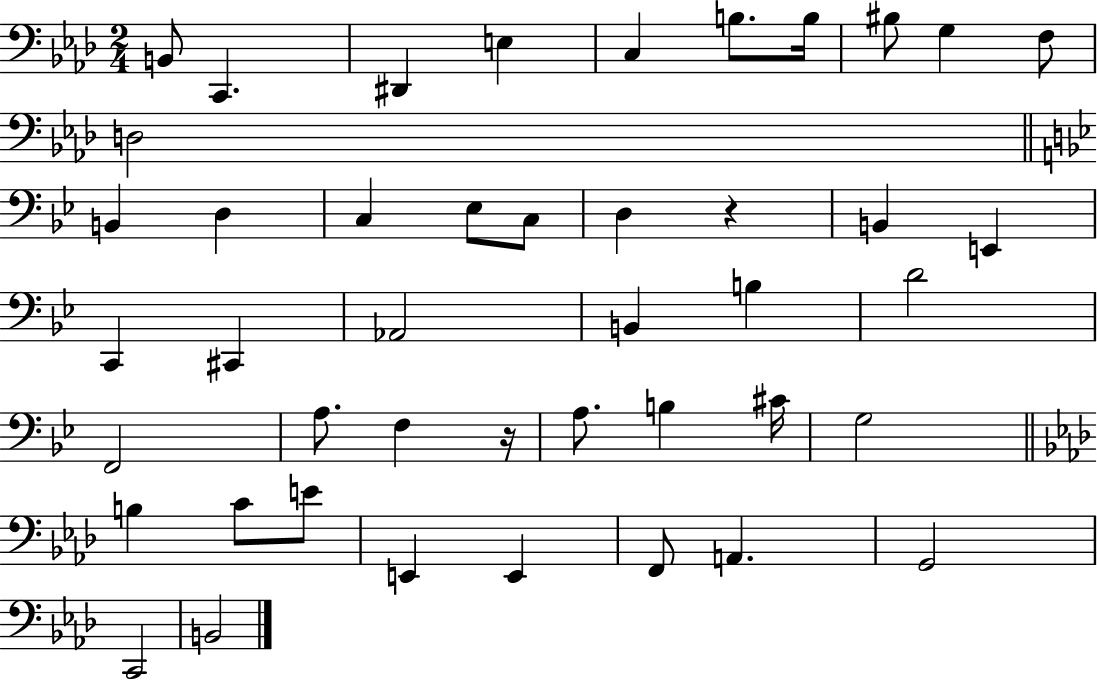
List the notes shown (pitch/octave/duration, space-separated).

B2/e C2/q. D#2/q E3/q C3/q B3/e. B3/s B#3/e G3/q F3/e D3/h B2/q D3/q C3/q Eb3/e C3/e D3/q R/q B2/q E2/q C2/q C#2/q Ab2/h B2/q B3/q D4/h F2/h A3/e. F3/q R/s A3/e. B3/q C#4/s G3/h B3/q C4/e E4/e E2/q E2/q F2/e A2/q. G2/h C2/h B2/h